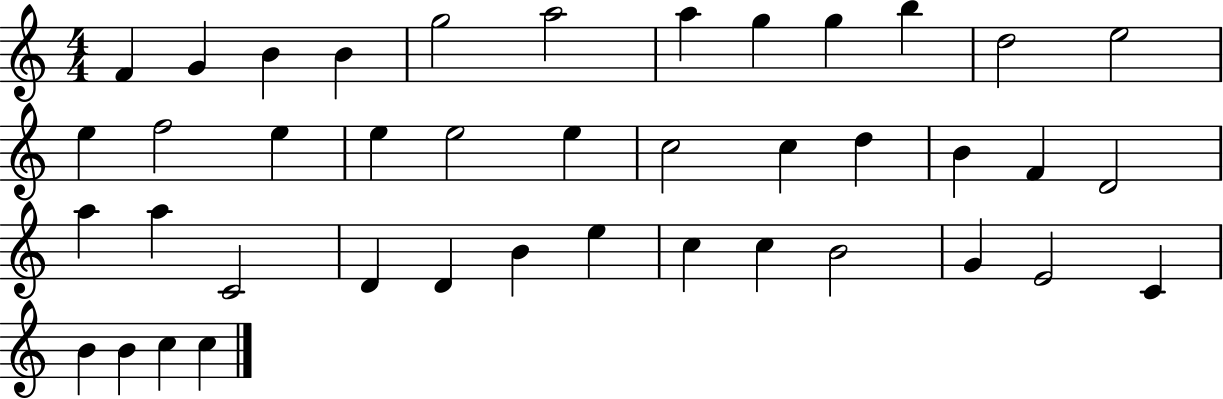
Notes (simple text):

F4/q G4/q B4/q B4/q G5/h A5/h A5/q G5/q G5/q B5/q D5/h E5/h E5/q F5/h E5/q E5/q E5/h E5/q C5/h C5/q D5/q B4/q F4/q D4/h A5/q A5/q C4/h D4/q D4/q B4/q E5/q C5/q C5/q B4/h G4/q E4/h C4/q B4/q B4/q C5/q C5/q